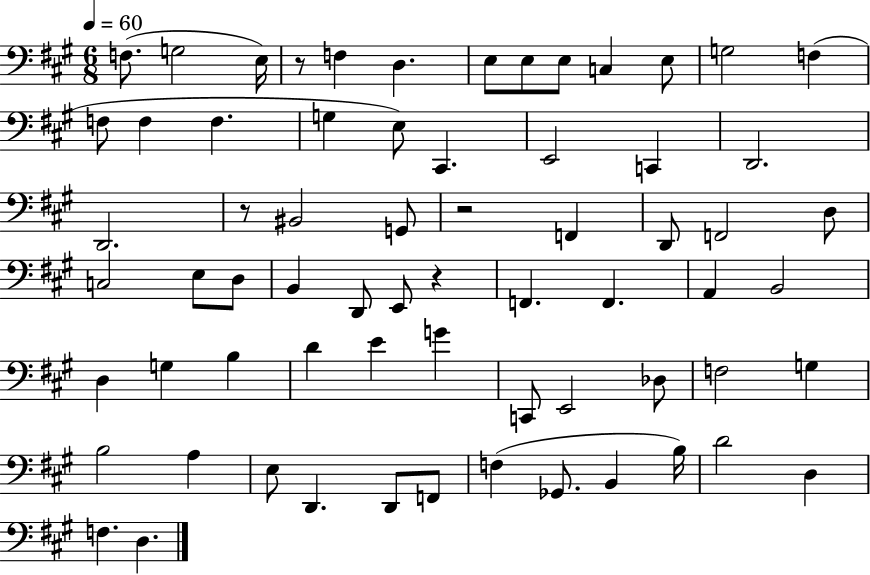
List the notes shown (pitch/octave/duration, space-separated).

F3/e. G3/h E3/s R/e F3/q D3/q. E3/e E3/e E3/e C3/q E3/e G3/h F3/q F3/e F3/q F3/q. G3/q E3/e C#2/q. E2/h C2/q D2/h. D2/h. R/e B#2/h G2/e R/h F2/q D2/e F2/h D3/e C3/h E3/e D3/e B2/q D2/e E2/e R/q F2/q. F2/q. A2/q B2/h D3/q G3/q B3/q D4/q E4/q G4/q C2/e E2/h Db3/e F3/h G3/q B3/h A3/q E3/e D2/q. D2/e F2/e F3/q Gb2/e. B2/q B3/s D4/h D3/q F3/q. D3/q.